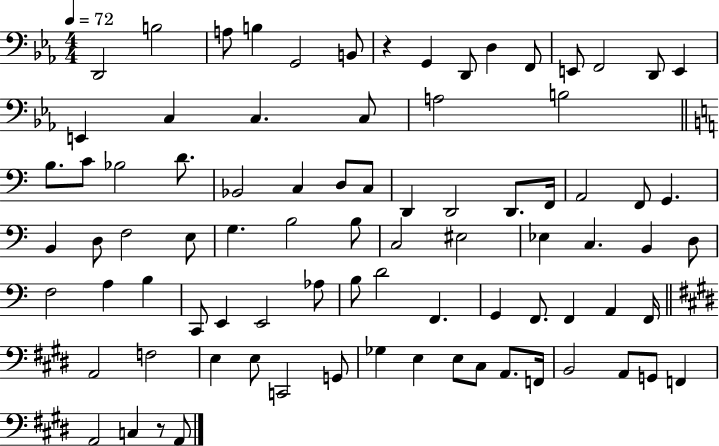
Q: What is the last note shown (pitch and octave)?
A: A2